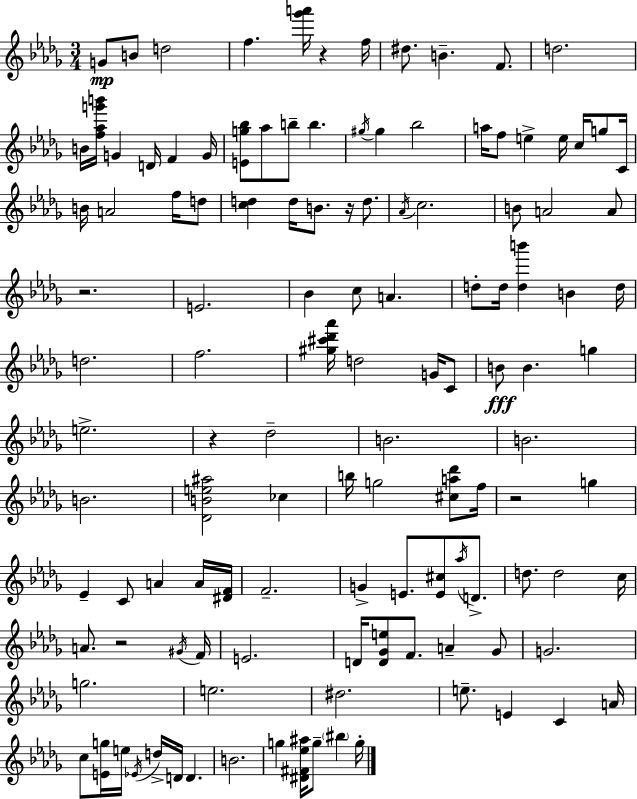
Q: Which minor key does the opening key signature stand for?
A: Bb minor